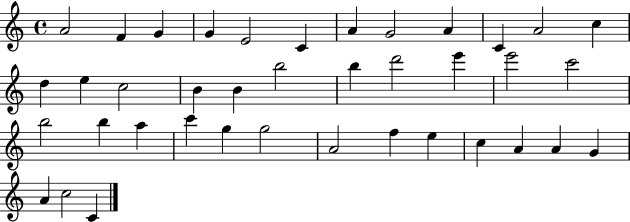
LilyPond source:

{
  \clef treble
  \time 4/4
  \defaultTimeSignature
  \key c \major
  a'2 f'4 g'4 | g'4 e'2 c'4 | a'4 g'2 a'4 | c'4 a'2 c''4 | \break d''4 e''4 c''2 | b'4 b'4 b''2 | b''4 d'''2 e'''4 | e'''2 c'''2 | \break b''2 b''4 a''4 | c'''4 g''4 g''2 | a'2 f''4 e''4 | c''4 a'4 a'4 g'4 | \break a'4 c''2 c'4 | \bar "|."
}